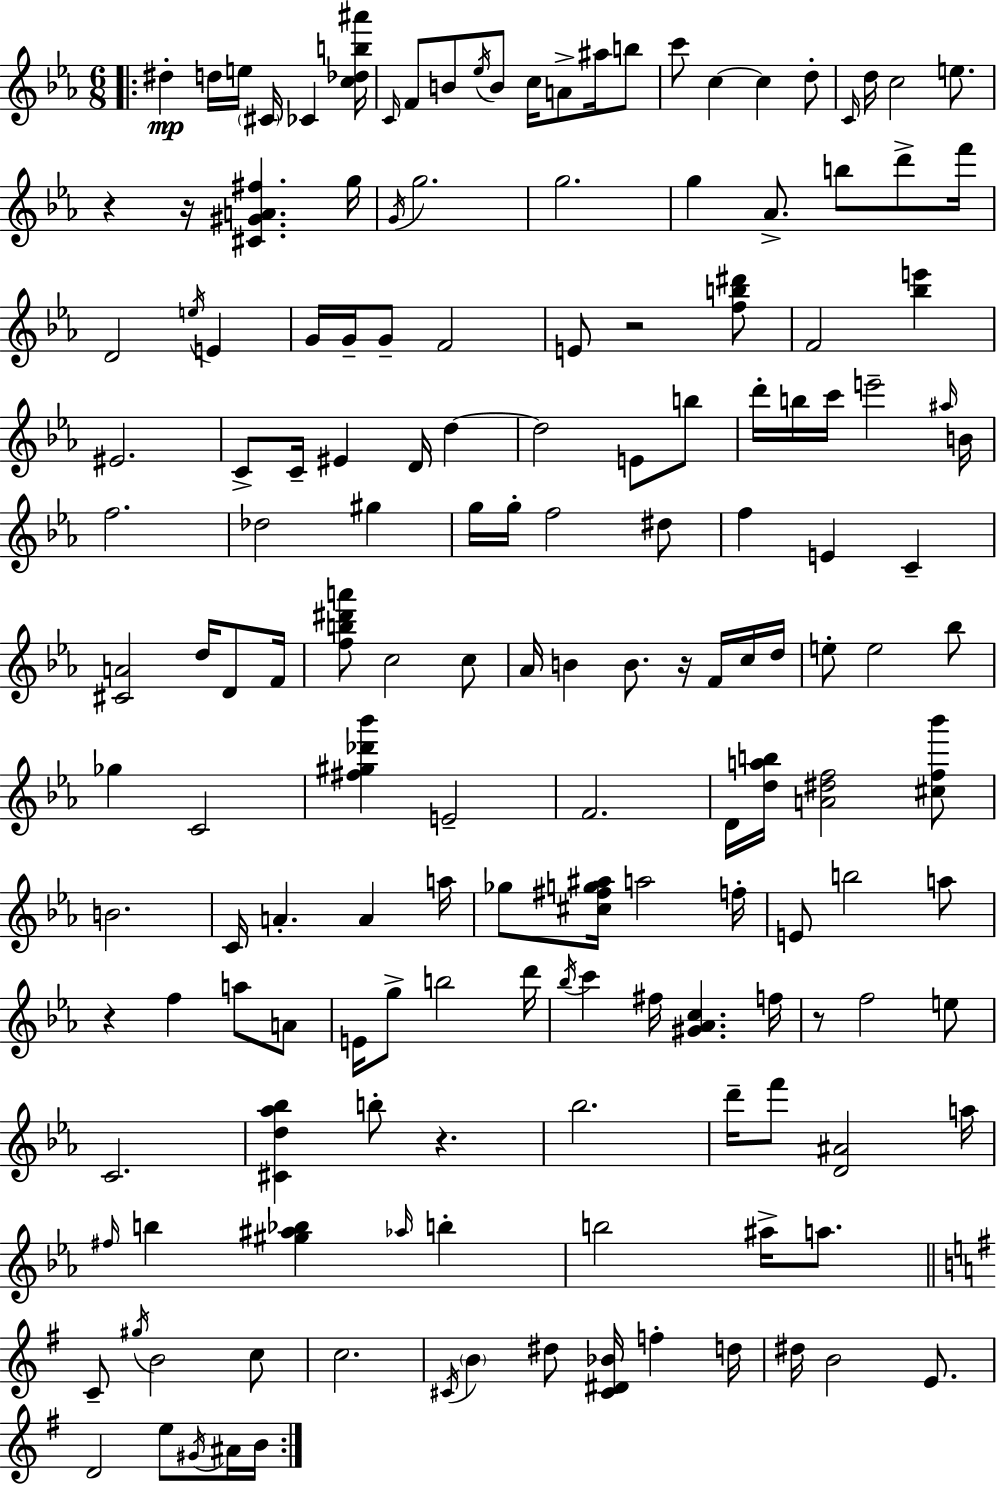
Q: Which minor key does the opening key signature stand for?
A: C minor